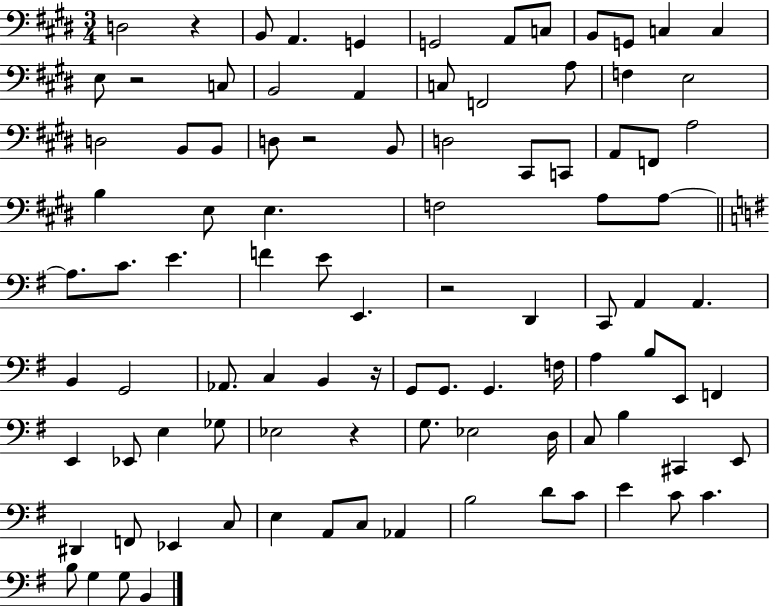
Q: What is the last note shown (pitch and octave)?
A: B2